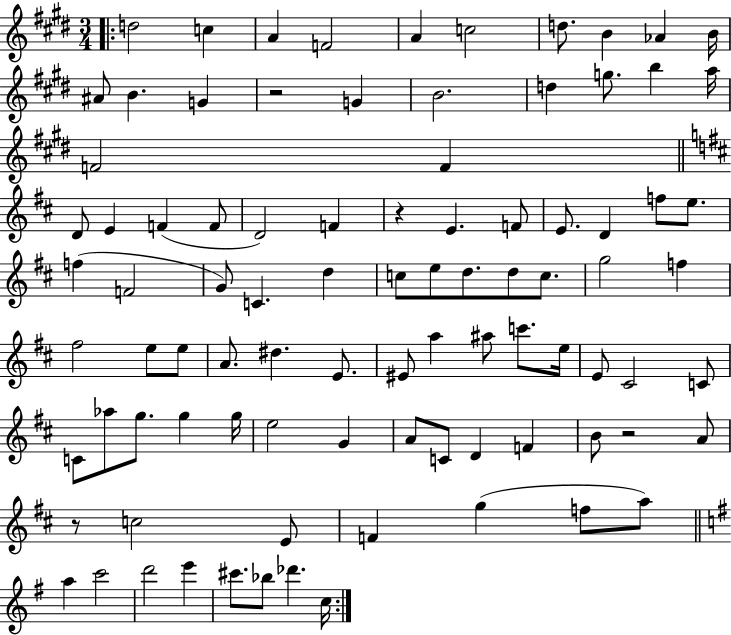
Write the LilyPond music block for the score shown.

{
  \clef treble
  \numericTimeSignature
  \time 3/4
  \key e \major
  \repeat volta 2 { \bar ".|:" d''2 c''4 | a'4 f'2 | a'4 c''2 | d''8. b'4 aes'4 b'16 | \break ais'8 b'4. g'4 | r2 g'4 | b'2. | d''4 g''8. b''4 a''16 | \break f'2 f'4 | \bar "||" \break \key d \major d'8 e'4 f'4( f'8 | d'2) f'4 | r4 e'4. f'8 | e'8. d'4 f''8 e''8. | \break f''4( f'2 | g'8) c'4. d''4 | c''8 e''8 d''8. d''8 c''8. | g''2 f''4 | \break fis''2 e''8 e''8 | a'8. dis''4. e'8. | eis'8 a''4 ais''8 c'''8. e''16 | e'8 cis'2 c'8 | \break c'8 aes''8 g''8. g''4 g''16 | e''2 g'4 | a'8 c'8 d'4 f'4 | b'8 r2 a'8 | \break r8 c''2 e'8 | f'4 g''4( f''8 a''8) | \bar "||" \break \key e \minor a''4 c'''2 | d'''2 e'''4 | cis'''8. bes''8 des'''4. c''16 | }
}